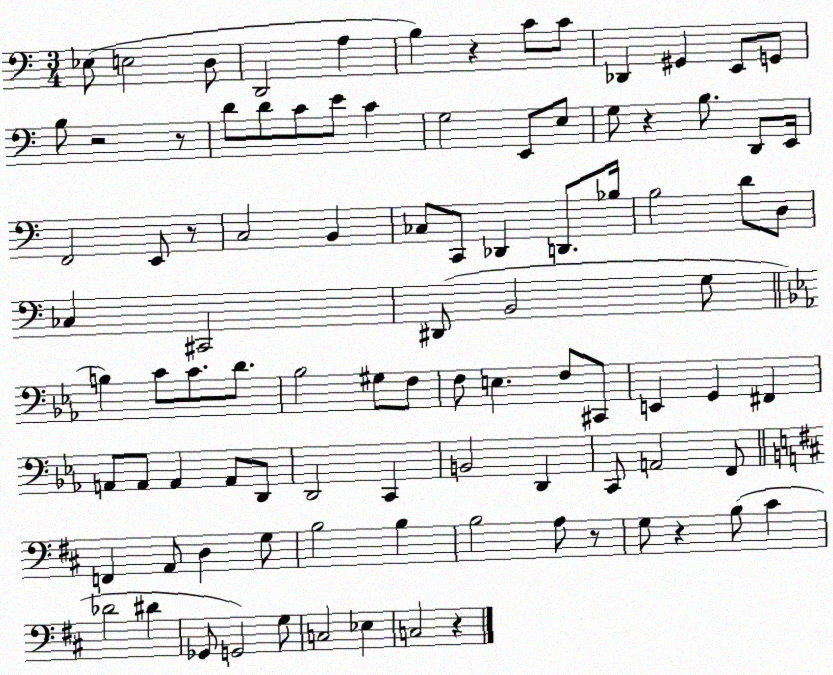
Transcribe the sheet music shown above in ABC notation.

X:1
T:
M:3/4
L:1/8
K:C clef=bass
(_E, =E,4 D, | D,,4 A,2 | B,2) z2 C C | _D,,2 ^G,,2 E,, =G,, |
B, z4 z | D D C E C2 | G,4 E,, E, | G, z2 B,3/2 D,, E,,/2 |
F,,4 E,, z | C,4 B,,2 | _C, =C,, _D,,2 =D,,3/2 _B,/2 | B,4 D D, |
_C,2 ^C,,4 | (^D,, B,,4 G, ||
K:Eb clef=bass
=B,2) C C3/2 D3/2 | B,4 ^G, F, | F, =E,3 F, ^C,, | =E,,2 G,,2 ^F,,2 |
=A,, =A,, =A,,2 =A,, D,, | D,,4 C,,2 | =B,,4 D,,2 | C,, =A,,4 F,, ||
K:Bm clef=bass
=F,,2 A,, D,2 G, | B,4 B,2 | B,4 A, z | G, z2 (B, C2 |
_D4 ^D2 | _G,, =G,,4) =G, | =C,4 _E,2 | =C,4 z2 |]